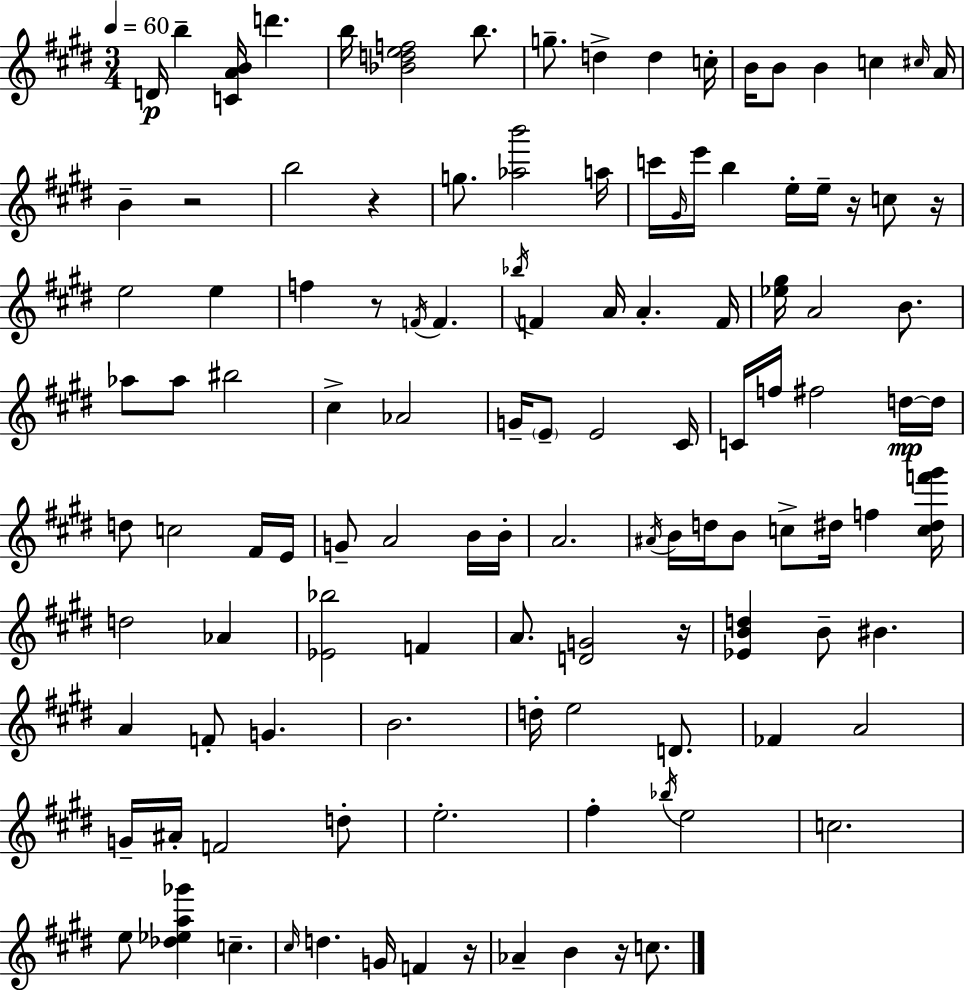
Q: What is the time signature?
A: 3/4